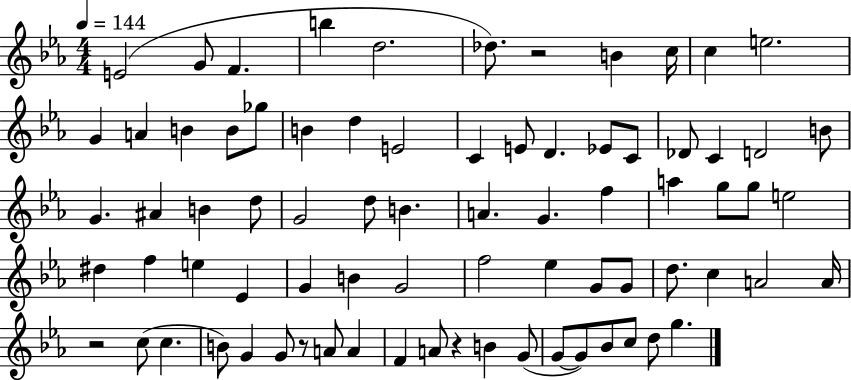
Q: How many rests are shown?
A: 4